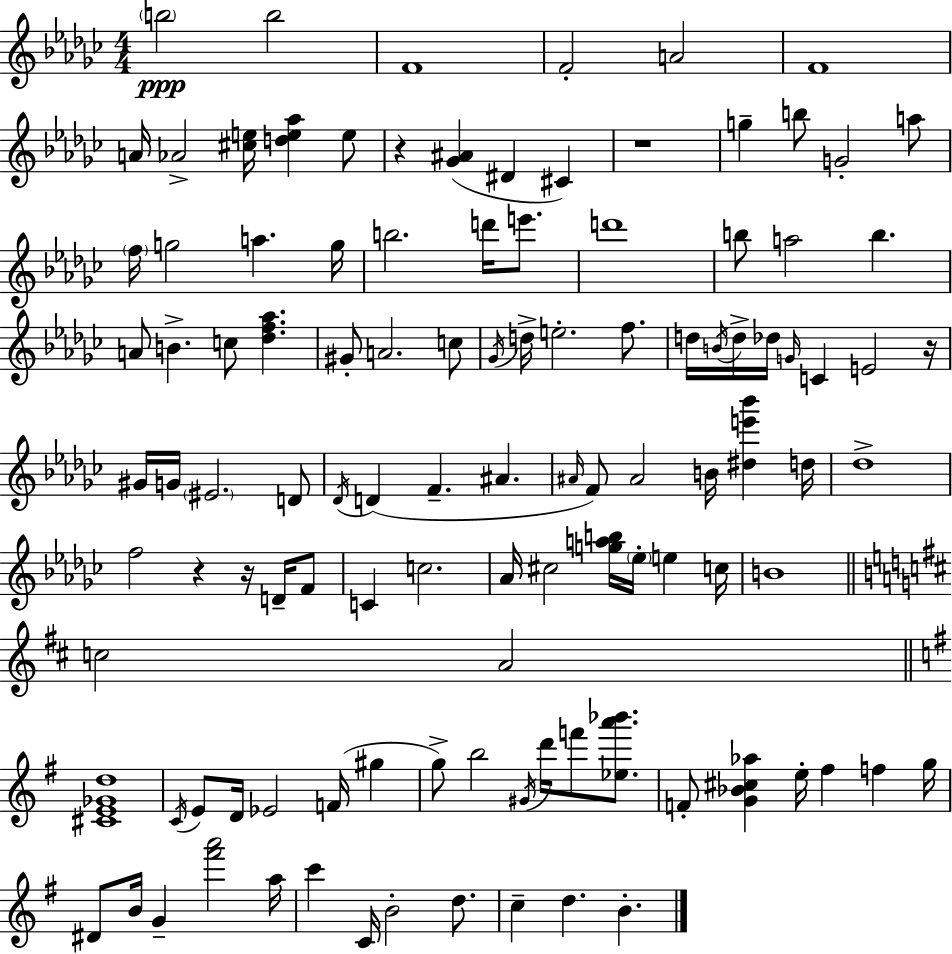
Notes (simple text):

B5/h B5/h F4/w F4/h A4/h F4/w A4/s Ab4/h [C#5,E5]/s [D5,E5,Ab5]/q E5/e R/q [Gb4,A#4]/q D#4/q C#4/q R/w G5/q B5/e G4/h A5/e F5/s G5/h A5/q. G5/s B5/h. D6/s E6/e. D6/w B5/e A5/h B5/q. A4/e B4/q. C5/e [Db5,F5,Ab5]/q. G#4/e A4/h. C5/e {Gb4/s} D5/s E5/h. F5/e. D5/s {B4/s} D5/s Db5/s {G4/s} C4/q E4/h R/s G#4/s G4/s E#4/h. D4/e {Db4/s} D4/q F4/q. A#4/q. {A#4/s} F4/e A#4/h B4/s [D#5,E6,Bb6]/q D5/s Db5/w F5/h R/q R/s D4/s F4/e C4/q C5/h. Ab4/s C#5/h [G5,A5,B5]/s Eb5/s E5/q C5/s B4/w C5/h A4/h [C#4,E4,Gb4,D5]/w {C4/s} E4/e D4/s Eb4/h F4/s G#5/q G5/e B5/h {G#4/s} D6/s F6/e [Eb5,A6,Bb6]/e. F4/e [G4,Bb4,C#5,Ab5]/q E5/s F#5/q F5/q G5/s D#4/e B4/s G4/q [F#6,A6]/h A5/s C6/q C4/s B4/h D5/e. C5/q D5/q. B4/q.